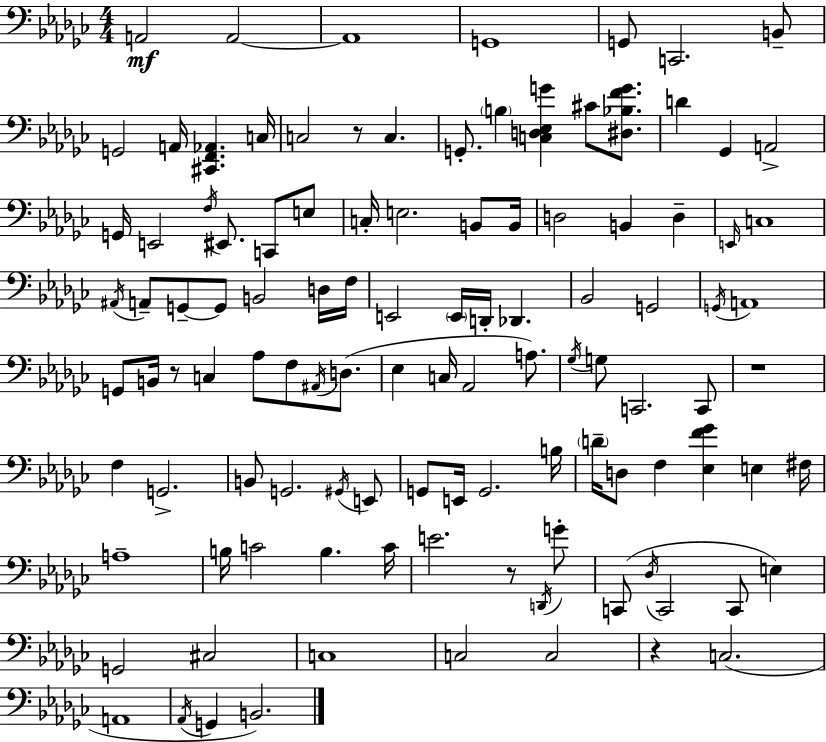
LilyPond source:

{
  \clef bass
  \numericTimeSignature
  \time 4/4
  \key ees \minor
  a,2\mf a,2~ | a,1 | g,1 | g,8 c,2. b,8-- | \break g,2 a,16 <cis, f, aes,>4. c16 | c2 r8 c4. | g,8.-. \parenthesize b4 <c d ees g'>4 cis'8 <dis bes f' g'>8. | d'4 ges,4 a,2-> | \break g,16 e,2 \acciaccatura { f16 } eis,8. c,8 e8 | c16-. e2. b,8 b,16 | d2 b,4 d4-- | \grace { e,16 } c1 | \break \acciaccatura { ais,16 } a,8-- g,8--~ g,8 b,2 d16 f16 | e,2 \parenthesize e,16 d,16-. des,4. | bes,2 g,2 | \acciaccatura { g,16 } a,1 | \break g,8 b,16 r8 c4 aes8 f8 \acciaccatura { ais,16 } d8.( | ees4 c16 aes,2 a8.) | \acciaccatura { ges16 } g8 c,2. c,8 | r1 | \break f4 g,2.-> | b,8 g,2. \acciaccatura { gis,16 } e,8 | g,8 e,16 g,2. b16 | \parenthesize d'16-- d8 f4 <ees f' ges'>4 e4 fis16 | \break a1-- | b16 c'2 b4. c'16 | e'2. r8 \acciaccatura { d,16 } g'8-. | c,8( \acciaccatura { des16 } c,2 c,8 e4) | \break g,2 cis2 | c1 | c2 c2 | r4 c2.( | \break a,1 | \acciaccatura { aes,16 } g,4 b,2.) | \bar "|."
}